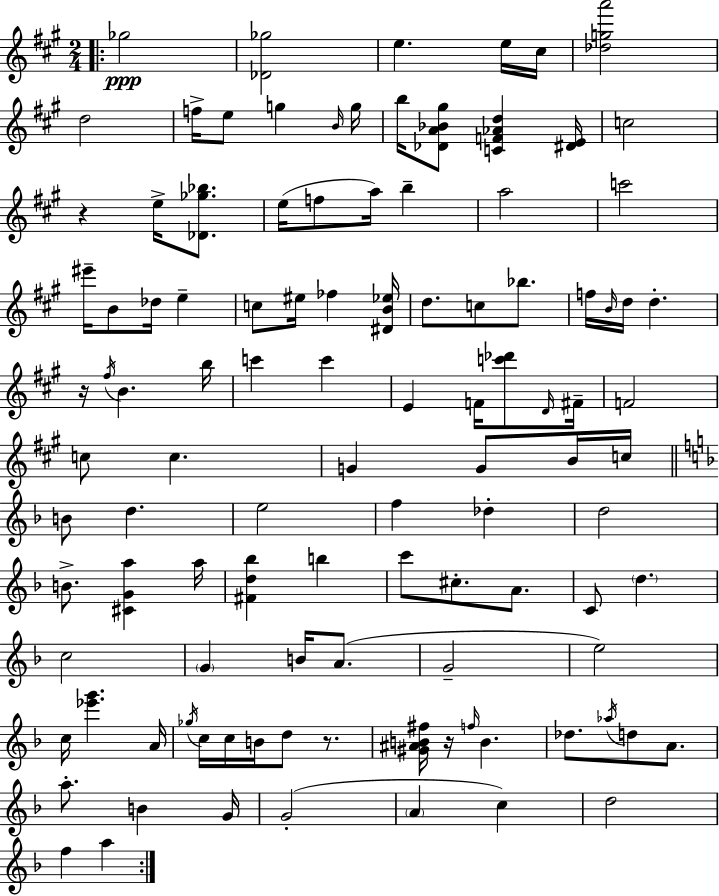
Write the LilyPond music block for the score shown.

{
  \clef treble
  \numericTimeSignature
  \time 2/4
  \key a \major
  \repeat volta 2 { \bar ".|:" ges''2\ppp | <des' ges''>2 | e''4. e''16 cis''16 | <des'' g'' a'''>2 | \break d''2 | f''16-> e''8 g''4 \grace { b'16 } g''16 | b''16 <des' a' bes' gis''>8 <c' f' aes' d''>4 <dis' e'>16 | c''2 | \break r4 e''16-> <des' ges'' bes''>8. | e''16( f''8 a''16) b''4-- | a''2 | c'''2 | \break eis'''16-- b'8 des''16 e''4-- | c''8 eis''16 fes''4 <dis' b' ees''>16 | d''8. c''8 bes''8. | f''16 \grace { b'16 } d''16 d''4.-. | \break r16 \acciaccatura { fis''16 } b'4. b''16 | c'''4 c'''4 | e'4 f'16 <c''' des'''>8 \grace { d'16 } fis'16-- | f'2 | \break c''8 c''4. | g'4 g'8 b'16 c''16 | \bar "||" \break \key f \major b'8 d''4. | e''2 | f''4 des''4-. | d''2 | \break b'8.-> <cis' g' a''>4 a''16 | <fis' d'' bes''>4 b''4 | c'''8 cis''8.-. a'8. | c'8 \parenthesize d''4. | \break c''2 | \parenthesize g'4 b'16 a'8.( | g'2-- | e''2) | \break c''16 <ees''' g'''>4. a'16 | \acciaccatura { ges''16 } c''16 c''16 b'16 d''8 r8. | <gis' ais' b' fis''>16 r16 \grace { f''16 } b'4. | des''8. \acciaccatura { aes''16 } d''8 a'8. | \break a''8.-. b'4 g'16 | g'2-.( | \parenthesize a'4 c''4) | d''2 | \break f''4 a''4 | }
}